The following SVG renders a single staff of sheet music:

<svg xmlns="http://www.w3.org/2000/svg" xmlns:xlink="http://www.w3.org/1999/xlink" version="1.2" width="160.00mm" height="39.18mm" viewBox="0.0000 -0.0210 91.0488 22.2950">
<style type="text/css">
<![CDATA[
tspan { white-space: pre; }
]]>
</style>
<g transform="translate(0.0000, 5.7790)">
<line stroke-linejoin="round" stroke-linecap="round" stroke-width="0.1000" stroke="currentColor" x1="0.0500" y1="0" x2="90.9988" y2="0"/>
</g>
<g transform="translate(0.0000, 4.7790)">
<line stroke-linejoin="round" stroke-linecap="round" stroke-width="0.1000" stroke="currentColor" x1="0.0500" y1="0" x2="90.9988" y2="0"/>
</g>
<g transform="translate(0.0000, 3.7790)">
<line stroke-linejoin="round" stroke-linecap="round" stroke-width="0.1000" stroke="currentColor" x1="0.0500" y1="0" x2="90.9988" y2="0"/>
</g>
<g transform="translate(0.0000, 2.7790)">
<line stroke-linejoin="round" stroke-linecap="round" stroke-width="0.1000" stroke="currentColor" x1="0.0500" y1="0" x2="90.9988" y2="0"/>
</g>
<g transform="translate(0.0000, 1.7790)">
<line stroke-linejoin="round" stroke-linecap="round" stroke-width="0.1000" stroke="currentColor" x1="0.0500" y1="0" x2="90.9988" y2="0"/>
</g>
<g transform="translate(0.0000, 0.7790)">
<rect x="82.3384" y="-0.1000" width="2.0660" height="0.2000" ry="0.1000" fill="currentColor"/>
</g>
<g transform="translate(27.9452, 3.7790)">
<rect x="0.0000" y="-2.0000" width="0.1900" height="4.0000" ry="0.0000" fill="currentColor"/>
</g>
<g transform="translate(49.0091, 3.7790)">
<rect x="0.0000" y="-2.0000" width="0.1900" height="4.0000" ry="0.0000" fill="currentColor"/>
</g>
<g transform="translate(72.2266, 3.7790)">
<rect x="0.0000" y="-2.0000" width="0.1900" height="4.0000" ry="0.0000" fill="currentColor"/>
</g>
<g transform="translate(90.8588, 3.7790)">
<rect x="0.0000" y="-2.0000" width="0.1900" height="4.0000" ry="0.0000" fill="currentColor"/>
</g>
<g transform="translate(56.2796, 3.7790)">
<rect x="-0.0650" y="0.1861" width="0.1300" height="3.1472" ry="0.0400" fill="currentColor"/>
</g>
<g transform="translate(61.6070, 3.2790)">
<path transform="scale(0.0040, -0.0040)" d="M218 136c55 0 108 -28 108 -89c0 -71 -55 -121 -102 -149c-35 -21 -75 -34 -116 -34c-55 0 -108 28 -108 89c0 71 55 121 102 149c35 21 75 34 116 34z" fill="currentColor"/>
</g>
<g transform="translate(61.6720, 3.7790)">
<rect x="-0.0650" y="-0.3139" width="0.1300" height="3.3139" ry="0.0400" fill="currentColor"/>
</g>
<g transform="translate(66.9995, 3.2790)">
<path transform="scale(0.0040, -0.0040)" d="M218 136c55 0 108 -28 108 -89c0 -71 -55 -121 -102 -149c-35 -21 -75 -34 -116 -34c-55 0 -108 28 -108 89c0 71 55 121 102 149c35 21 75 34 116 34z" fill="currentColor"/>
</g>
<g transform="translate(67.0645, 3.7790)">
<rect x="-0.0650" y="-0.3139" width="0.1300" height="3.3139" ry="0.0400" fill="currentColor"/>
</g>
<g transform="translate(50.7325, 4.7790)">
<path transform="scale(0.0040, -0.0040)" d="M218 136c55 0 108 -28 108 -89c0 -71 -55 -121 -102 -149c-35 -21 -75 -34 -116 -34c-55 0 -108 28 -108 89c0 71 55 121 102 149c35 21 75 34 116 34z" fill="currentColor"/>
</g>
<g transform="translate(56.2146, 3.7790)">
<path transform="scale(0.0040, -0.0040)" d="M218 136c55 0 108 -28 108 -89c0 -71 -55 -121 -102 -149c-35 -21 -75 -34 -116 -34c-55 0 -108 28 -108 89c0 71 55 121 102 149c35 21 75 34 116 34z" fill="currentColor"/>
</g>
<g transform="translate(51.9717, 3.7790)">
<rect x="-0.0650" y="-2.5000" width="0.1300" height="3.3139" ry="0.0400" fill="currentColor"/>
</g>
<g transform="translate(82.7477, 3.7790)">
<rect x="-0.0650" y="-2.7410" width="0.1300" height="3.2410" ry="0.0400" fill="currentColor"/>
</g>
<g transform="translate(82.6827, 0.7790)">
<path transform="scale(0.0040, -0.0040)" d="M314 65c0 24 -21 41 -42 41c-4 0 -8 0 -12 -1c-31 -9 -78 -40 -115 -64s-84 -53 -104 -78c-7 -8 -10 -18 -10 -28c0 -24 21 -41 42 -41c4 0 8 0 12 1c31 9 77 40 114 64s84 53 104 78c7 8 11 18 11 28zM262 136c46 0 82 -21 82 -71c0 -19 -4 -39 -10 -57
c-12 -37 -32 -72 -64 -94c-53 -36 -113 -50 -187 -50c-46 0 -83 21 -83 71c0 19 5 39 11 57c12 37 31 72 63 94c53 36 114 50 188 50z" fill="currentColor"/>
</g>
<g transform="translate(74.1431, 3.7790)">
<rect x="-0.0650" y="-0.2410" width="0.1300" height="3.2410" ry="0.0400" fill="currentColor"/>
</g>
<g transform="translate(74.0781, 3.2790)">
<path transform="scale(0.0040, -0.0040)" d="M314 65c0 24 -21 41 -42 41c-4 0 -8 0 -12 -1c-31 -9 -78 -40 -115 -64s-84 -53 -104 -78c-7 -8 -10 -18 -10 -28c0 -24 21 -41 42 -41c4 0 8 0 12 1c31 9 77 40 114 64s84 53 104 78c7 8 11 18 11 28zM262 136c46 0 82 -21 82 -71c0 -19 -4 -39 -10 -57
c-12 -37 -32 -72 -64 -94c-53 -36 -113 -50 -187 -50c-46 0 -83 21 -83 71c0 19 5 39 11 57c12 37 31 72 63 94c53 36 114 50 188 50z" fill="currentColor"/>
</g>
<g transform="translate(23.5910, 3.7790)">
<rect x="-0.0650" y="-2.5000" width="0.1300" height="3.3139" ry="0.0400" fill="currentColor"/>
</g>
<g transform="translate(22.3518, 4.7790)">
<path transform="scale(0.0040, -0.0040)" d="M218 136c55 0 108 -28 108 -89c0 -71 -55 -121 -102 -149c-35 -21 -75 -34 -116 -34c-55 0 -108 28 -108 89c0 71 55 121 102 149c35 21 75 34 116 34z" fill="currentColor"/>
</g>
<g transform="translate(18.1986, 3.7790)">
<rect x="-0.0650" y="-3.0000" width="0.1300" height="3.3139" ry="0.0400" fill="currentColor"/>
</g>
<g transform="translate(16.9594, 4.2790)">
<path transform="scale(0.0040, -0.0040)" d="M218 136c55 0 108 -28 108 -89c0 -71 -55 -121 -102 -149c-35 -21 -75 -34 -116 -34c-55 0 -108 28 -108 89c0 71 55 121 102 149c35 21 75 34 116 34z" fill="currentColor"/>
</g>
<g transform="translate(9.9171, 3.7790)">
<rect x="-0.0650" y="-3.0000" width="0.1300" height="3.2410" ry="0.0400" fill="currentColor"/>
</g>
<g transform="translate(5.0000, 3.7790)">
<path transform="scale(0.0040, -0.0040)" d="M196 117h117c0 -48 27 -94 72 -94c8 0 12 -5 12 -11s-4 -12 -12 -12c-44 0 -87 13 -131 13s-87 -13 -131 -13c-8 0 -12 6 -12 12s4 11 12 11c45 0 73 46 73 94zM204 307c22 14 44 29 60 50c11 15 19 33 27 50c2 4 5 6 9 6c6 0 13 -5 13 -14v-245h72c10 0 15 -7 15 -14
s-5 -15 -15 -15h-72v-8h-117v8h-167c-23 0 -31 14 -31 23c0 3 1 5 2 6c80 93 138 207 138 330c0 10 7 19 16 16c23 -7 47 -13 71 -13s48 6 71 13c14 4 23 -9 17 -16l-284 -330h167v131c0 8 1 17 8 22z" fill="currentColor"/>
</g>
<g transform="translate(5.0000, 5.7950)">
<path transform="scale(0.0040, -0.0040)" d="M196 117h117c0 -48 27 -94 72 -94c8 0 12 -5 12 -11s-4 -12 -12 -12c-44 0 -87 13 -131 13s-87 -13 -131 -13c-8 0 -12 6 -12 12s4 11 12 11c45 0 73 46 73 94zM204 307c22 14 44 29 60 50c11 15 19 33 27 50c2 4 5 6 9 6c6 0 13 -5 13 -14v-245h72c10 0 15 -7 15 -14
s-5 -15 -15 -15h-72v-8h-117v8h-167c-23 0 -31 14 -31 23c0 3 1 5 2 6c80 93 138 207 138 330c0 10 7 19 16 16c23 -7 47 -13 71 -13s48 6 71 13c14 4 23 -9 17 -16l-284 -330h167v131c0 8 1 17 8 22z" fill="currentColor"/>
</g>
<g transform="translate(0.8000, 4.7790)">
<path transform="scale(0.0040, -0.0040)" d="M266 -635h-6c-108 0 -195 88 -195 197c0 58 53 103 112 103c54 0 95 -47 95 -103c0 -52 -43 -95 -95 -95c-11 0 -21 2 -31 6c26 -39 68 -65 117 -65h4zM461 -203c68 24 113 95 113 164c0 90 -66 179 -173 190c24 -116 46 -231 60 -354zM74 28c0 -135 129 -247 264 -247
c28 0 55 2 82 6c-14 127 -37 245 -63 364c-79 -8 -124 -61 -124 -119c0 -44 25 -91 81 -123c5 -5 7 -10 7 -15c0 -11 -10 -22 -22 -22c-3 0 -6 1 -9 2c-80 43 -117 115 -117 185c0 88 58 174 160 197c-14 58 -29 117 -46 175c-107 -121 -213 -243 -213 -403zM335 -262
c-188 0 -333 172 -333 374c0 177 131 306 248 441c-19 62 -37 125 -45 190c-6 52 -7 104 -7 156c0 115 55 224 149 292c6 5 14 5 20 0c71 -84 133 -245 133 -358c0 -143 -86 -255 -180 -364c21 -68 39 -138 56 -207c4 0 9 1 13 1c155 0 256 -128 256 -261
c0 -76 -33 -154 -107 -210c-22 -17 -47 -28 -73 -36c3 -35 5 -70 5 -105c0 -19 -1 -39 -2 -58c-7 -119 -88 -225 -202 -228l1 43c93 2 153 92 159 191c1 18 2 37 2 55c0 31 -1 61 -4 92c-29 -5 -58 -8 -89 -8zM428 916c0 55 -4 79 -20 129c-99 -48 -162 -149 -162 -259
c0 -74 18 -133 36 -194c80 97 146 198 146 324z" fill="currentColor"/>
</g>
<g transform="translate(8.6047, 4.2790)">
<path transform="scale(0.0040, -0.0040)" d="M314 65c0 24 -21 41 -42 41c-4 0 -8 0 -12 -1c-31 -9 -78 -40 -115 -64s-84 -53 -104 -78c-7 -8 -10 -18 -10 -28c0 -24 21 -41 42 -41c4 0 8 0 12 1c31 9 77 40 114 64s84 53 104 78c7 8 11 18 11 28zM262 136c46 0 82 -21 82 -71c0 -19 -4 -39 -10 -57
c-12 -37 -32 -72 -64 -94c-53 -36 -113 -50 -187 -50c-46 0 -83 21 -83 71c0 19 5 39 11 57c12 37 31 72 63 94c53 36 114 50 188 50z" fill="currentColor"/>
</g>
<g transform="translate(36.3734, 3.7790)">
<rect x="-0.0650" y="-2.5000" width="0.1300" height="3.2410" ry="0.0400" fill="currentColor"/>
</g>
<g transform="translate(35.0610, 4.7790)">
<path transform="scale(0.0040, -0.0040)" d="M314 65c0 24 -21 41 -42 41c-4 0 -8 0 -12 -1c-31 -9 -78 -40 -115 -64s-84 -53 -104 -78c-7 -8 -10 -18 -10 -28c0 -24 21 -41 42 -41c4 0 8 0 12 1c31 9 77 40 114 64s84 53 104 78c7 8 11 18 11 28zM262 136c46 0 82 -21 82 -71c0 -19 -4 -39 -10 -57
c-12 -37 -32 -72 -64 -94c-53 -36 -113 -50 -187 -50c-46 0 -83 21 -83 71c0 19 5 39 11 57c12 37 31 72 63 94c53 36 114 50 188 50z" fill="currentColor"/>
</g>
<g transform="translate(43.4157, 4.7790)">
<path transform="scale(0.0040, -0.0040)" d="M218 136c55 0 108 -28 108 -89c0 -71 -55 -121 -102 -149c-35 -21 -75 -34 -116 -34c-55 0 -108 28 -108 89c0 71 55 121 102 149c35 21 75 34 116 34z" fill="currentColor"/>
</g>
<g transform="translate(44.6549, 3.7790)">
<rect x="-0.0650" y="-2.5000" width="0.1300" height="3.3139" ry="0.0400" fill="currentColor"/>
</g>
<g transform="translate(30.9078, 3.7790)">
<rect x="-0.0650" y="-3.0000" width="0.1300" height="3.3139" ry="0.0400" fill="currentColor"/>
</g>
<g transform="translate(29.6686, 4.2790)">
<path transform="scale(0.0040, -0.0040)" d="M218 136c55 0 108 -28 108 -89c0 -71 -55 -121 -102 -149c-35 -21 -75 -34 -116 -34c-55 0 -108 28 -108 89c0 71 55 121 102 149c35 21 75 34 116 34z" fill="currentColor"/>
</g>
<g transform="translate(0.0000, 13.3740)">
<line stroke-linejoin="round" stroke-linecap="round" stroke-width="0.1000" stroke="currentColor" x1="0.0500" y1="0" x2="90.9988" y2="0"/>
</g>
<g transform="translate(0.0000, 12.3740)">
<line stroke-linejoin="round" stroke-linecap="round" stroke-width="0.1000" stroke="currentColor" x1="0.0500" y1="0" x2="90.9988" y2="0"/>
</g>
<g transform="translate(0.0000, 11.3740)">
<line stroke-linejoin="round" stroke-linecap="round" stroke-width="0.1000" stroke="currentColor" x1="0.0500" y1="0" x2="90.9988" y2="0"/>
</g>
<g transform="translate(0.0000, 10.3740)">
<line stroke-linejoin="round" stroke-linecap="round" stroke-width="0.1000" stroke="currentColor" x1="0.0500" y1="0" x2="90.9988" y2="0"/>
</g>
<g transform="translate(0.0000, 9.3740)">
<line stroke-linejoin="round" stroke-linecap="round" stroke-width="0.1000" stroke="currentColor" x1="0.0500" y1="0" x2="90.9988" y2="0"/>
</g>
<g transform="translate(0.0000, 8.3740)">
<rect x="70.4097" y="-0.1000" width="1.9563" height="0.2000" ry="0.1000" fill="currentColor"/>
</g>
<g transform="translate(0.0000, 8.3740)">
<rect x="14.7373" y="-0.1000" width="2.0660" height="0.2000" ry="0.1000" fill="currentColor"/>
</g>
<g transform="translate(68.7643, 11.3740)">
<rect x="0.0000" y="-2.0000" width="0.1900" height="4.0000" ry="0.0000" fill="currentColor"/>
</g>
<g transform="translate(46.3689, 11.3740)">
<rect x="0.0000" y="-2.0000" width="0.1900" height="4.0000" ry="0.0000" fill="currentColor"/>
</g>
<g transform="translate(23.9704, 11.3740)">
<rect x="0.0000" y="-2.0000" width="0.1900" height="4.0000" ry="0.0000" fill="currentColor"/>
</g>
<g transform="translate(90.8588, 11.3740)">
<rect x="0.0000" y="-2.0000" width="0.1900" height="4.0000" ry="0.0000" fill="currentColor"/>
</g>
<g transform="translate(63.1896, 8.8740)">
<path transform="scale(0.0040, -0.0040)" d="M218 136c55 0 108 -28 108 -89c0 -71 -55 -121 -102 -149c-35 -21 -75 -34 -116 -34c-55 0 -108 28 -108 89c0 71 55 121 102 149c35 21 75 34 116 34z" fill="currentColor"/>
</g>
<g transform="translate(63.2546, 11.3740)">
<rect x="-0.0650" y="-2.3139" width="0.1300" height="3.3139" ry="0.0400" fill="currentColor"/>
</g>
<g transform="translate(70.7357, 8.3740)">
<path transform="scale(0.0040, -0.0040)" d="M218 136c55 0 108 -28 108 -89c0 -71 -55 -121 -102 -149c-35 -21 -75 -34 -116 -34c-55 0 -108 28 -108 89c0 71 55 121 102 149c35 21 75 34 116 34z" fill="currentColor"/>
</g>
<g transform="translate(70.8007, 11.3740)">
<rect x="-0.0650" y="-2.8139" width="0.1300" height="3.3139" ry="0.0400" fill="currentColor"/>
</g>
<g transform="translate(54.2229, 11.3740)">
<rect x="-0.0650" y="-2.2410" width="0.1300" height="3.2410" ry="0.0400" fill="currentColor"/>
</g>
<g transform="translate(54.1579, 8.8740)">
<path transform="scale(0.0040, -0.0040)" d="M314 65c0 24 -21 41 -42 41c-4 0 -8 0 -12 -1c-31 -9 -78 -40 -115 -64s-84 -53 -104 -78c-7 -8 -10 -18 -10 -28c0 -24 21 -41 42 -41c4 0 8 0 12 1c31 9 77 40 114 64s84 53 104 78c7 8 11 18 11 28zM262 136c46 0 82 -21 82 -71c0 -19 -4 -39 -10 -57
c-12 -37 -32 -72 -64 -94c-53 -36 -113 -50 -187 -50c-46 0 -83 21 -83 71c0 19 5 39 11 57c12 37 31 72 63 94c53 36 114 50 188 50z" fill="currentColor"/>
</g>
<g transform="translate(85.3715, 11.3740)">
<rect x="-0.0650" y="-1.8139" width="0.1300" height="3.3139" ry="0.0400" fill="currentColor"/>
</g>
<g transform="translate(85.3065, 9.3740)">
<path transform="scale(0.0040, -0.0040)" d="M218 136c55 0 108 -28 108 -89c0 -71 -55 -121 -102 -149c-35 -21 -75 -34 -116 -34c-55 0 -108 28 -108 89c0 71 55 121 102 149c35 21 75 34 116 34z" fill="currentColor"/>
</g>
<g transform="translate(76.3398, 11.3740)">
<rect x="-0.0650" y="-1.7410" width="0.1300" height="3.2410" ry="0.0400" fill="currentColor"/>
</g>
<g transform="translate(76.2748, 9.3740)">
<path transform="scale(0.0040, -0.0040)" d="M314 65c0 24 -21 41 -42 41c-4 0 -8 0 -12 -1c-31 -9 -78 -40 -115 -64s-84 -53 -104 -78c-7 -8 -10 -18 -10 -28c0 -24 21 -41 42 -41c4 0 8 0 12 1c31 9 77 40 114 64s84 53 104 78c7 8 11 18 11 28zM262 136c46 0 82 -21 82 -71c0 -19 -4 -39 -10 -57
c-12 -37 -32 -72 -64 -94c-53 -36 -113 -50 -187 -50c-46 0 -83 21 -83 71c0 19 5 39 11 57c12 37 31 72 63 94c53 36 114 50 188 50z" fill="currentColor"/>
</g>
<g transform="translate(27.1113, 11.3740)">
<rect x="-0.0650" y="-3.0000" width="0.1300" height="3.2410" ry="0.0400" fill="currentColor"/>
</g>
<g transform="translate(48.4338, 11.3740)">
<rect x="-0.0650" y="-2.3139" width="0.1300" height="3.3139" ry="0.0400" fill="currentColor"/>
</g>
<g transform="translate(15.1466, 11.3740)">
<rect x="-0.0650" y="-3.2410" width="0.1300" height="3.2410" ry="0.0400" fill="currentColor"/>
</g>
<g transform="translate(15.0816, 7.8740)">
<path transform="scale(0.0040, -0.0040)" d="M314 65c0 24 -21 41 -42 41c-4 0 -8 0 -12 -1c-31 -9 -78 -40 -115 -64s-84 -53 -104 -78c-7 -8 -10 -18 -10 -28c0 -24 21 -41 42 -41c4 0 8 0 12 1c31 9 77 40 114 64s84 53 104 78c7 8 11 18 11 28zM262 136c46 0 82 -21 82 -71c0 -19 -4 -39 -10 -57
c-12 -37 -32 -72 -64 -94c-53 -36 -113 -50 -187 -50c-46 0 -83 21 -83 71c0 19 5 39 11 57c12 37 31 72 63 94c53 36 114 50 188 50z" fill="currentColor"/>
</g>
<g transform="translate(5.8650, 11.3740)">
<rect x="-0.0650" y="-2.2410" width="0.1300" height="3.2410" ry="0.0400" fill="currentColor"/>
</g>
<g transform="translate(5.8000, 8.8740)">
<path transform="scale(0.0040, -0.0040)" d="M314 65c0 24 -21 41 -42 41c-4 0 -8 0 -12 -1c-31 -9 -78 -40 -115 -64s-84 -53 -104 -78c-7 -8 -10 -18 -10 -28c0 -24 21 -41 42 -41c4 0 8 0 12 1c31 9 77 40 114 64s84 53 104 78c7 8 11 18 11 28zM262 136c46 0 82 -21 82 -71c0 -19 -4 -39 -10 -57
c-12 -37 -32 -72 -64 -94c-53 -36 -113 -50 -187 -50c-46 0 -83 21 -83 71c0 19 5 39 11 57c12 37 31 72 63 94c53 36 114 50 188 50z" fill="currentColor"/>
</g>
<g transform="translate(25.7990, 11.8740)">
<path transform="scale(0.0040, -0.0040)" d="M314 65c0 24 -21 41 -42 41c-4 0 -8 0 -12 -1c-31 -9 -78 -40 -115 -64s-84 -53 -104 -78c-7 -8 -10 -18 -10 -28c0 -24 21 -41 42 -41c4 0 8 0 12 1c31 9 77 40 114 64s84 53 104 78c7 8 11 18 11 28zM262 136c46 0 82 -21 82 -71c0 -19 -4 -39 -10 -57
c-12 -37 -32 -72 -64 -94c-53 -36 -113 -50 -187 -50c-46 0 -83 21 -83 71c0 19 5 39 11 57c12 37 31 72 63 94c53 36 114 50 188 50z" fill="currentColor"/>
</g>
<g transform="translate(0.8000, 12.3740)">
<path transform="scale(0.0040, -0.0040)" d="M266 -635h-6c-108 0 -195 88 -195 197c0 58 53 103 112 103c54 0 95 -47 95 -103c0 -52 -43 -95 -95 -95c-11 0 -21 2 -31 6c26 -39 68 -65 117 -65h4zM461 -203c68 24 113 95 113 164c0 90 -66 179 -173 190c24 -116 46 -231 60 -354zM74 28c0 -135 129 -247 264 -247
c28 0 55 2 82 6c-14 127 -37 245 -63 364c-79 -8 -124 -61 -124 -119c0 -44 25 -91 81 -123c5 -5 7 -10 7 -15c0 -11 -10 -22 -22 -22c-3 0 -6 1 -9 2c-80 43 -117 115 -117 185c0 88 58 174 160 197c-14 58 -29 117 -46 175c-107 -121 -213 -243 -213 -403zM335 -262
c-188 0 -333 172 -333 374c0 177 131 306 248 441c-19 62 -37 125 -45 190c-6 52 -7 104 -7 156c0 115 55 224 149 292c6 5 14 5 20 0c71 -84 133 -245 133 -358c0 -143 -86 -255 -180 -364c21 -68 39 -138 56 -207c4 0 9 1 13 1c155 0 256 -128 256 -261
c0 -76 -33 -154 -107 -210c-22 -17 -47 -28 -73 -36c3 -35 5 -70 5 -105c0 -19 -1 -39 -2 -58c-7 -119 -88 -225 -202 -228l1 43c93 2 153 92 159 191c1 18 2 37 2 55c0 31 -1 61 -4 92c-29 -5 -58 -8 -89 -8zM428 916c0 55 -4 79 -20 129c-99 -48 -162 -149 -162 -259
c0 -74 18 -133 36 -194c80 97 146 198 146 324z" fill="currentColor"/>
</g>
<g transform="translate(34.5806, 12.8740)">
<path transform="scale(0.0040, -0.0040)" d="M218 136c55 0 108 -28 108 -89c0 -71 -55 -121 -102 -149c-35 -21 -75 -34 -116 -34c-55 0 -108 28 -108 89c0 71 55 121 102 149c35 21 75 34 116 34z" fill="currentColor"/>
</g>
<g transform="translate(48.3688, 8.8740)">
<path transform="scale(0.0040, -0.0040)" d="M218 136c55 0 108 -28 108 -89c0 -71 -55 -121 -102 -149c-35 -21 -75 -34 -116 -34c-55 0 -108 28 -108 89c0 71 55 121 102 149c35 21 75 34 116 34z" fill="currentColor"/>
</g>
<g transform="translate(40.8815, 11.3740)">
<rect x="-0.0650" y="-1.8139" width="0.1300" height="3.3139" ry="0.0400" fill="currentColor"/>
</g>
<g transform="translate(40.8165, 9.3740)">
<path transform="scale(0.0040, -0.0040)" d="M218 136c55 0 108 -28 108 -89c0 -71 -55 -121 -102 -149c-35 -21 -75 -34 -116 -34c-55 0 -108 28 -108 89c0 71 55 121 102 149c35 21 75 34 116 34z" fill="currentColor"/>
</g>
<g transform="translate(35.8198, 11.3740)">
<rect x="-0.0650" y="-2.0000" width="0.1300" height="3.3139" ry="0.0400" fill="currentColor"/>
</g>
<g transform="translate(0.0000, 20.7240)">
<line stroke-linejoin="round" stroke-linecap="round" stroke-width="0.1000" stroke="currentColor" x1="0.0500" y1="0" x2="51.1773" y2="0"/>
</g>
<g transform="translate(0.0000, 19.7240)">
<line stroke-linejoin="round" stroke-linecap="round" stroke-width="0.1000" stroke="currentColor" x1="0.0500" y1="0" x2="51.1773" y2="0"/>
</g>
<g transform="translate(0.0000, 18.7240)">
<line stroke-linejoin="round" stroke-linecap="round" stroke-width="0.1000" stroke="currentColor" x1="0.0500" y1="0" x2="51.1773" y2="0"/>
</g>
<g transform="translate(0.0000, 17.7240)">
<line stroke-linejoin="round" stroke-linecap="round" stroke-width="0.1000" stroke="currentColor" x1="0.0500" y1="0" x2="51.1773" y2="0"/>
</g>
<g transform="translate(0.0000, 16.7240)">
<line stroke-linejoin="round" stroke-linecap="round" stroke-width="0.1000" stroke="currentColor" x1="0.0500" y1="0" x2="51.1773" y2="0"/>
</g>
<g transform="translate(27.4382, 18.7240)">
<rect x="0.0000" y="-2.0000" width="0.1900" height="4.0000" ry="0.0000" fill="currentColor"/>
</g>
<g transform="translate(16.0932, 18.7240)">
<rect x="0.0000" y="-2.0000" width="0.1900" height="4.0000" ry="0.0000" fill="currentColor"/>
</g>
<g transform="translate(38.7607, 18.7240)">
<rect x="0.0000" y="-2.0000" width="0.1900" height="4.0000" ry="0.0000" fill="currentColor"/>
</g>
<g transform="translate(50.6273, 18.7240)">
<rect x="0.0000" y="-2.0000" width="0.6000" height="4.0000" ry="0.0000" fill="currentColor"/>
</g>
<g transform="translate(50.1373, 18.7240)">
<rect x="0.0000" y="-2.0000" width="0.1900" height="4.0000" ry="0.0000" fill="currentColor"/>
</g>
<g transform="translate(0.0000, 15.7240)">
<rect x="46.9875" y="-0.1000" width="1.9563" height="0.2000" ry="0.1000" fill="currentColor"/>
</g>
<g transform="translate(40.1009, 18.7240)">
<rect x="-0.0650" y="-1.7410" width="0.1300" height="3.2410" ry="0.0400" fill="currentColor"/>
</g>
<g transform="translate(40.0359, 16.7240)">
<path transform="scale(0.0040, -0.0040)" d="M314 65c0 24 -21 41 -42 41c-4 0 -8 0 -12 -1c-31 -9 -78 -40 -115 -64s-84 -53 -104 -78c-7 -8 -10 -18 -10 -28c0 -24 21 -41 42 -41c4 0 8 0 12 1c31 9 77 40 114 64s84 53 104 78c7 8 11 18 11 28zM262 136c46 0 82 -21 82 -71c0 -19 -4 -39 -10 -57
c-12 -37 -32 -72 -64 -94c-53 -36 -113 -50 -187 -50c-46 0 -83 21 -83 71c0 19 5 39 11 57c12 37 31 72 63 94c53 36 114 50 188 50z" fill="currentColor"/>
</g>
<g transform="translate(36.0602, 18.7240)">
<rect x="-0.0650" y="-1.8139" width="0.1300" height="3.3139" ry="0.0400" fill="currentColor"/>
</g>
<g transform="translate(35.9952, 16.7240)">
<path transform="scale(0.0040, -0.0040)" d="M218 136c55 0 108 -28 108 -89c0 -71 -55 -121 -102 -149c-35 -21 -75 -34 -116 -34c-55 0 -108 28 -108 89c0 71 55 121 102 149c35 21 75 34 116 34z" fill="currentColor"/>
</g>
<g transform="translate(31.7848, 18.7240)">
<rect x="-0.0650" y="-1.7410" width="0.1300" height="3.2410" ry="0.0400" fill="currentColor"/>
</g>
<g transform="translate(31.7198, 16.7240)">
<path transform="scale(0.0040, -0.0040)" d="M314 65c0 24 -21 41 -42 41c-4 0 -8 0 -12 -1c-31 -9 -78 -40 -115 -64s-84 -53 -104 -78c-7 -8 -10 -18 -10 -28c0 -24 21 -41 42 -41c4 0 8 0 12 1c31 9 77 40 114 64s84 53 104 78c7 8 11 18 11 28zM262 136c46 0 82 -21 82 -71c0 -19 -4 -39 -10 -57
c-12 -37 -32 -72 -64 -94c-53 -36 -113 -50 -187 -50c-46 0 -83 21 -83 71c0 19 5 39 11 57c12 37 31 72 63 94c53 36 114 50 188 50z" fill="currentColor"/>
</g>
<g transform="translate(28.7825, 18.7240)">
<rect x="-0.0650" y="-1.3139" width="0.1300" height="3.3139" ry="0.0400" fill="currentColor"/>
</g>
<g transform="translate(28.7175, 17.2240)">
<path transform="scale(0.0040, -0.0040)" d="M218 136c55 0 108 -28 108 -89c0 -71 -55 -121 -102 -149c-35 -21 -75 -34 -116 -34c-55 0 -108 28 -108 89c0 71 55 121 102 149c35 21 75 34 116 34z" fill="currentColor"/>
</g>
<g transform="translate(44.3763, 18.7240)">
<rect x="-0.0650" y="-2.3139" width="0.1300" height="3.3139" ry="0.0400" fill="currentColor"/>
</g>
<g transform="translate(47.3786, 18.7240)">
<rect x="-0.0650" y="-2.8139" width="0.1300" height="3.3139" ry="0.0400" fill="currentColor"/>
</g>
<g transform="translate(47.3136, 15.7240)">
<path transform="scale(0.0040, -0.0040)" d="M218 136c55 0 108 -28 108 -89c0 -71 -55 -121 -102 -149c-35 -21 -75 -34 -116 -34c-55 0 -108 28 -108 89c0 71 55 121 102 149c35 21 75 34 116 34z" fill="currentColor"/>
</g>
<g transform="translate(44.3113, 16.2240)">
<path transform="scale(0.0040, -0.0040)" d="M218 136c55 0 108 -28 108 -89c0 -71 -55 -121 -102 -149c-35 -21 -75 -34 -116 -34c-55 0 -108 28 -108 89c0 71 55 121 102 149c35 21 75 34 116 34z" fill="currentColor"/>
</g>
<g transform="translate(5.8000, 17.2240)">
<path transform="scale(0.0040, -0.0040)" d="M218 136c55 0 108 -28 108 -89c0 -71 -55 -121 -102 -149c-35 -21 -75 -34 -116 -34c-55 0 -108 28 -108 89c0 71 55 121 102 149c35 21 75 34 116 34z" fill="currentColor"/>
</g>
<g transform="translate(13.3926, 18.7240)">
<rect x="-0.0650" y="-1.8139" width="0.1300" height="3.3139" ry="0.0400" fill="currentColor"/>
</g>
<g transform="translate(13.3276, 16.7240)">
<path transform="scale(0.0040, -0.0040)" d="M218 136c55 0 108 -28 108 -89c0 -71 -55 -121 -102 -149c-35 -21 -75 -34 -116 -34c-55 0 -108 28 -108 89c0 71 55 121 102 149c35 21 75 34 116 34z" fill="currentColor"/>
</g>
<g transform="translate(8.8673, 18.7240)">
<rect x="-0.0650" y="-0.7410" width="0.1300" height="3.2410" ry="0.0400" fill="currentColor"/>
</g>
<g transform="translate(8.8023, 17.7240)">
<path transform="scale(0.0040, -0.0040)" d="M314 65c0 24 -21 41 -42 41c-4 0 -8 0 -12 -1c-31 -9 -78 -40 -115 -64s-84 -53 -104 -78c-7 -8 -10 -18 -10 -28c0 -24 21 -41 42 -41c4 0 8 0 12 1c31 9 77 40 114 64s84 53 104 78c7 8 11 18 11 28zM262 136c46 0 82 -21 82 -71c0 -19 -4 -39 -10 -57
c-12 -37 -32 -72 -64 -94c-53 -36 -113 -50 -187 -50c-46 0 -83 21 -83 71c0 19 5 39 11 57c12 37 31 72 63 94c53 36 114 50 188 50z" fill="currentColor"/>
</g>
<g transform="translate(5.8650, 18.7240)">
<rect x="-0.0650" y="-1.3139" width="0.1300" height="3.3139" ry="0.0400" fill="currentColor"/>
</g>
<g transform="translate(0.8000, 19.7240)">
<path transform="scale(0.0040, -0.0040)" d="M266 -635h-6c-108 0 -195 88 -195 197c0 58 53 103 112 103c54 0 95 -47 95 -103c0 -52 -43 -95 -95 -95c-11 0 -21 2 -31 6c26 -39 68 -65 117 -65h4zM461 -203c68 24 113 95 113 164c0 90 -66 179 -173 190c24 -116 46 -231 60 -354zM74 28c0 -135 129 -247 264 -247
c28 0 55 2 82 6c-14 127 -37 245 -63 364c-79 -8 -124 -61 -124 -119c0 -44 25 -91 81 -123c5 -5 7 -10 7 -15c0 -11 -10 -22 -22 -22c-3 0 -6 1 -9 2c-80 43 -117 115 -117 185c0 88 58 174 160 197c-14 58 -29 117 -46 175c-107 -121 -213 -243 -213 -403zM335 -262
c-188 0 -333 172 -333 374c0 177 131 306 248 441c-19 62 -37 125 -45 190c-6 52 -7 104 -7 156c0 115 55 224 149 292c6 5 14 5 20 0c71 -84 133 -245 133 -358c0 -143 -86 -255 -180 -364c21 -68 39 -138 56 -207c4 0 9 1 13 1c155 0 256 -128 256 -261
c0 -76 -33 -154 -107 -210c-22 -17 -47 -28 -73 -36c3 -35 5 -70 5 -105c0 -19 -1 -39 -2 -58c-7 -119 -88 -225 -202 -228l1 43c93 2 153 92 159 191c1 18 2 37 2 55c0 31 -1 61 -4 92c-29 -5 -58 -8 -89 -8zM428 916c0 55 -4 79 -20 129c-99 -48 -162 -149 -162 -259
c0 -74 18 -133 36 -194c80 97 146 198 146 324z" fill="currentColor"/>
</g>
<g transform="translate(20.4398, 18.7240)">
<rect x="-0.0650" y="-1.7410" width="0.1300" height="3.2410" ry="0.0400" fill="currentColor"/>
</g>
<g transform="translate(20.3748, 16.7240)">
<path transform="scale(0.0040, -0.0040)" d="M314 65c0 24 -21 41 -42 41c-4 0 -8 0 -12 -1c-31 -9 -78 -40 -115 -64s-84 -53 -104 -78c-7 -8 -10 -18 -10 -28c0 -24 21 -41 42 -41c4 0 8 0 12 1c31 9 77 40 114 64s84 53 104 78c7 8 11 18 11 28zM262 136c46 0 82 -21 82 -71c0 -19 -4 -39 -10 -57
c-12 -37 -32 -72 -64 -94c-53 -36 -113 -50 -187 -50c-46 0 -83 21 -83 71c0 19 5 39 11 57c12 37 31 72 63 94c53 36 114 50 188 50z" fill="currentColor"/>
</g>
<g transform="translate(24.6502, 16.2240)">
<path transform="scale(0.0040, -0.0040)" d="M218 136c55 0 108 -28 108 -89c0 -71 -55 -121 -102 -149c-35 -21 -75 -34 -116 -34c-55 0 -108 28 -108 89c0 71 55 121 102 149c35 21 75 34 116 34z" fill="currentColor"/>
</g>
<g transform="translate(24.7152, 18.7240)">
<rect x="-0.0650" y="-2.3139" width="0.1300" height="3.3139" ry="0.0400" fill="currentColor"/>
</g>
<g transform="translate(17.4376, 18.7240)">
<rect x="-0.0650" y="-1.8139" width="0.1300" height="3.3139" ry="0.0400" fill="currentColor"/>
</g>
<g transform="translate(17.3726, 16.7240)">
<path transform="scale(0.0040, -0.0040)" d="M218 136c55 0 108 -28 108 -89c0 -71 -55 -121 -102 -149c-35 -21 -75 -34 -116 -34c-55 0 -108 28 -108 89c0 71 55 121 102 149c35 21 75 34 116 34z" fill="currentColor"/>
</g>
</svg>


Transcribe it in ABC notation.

X:1
T:
M:4/4
L:1/8
K:C
A4 A2 G2 | A2 G4 G2 | G2 B2 c2 c2 | c4 a4 |
g4 b4 | A4 F2 f2 | g2 g4 g2 | a2 f4 f2 |
e2 d4 f2 | f2 f4 g2 | e2 f4 f2 | f4 g2 a2 |]